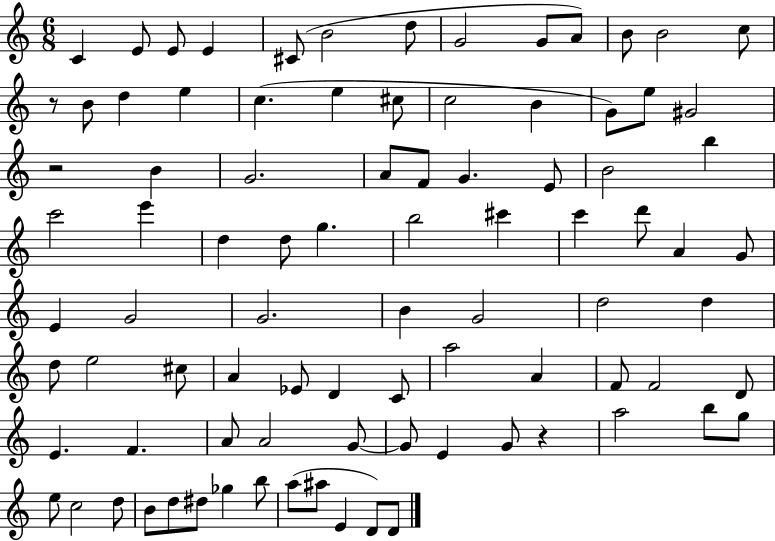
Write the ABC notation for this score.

X:1
T:
M:6/8
L:1/8
K:C
C2 E E E2 | (^C B4 d | G4 G A) | B B4 c |
z B d2 e2 | (c3 e2 ^c | c4 B2 | G) e ^G4 |
z4 B2 | G6 | A F G3 E | B4 b2 |
c'4 e'2 | d2 d g3 | b4 ^c'2 | c'2 d' A2 G |
E2 G4 | G6 | B2 G4 | d4 d2 |
d e4 ^c | A2 _E D2 C | a4 A2 | F F4 D |
E3 F3 | A A4 G- | G E2 G z2 | a4 b g |
e c4 d | B d ^d _g2 b | (a ^a E2 D) D |]